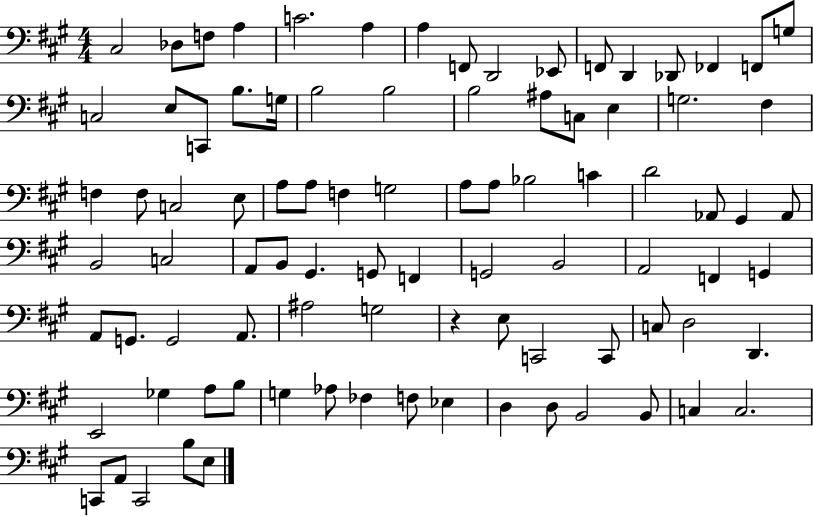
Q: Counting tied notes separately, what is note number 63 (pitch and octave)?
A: G3